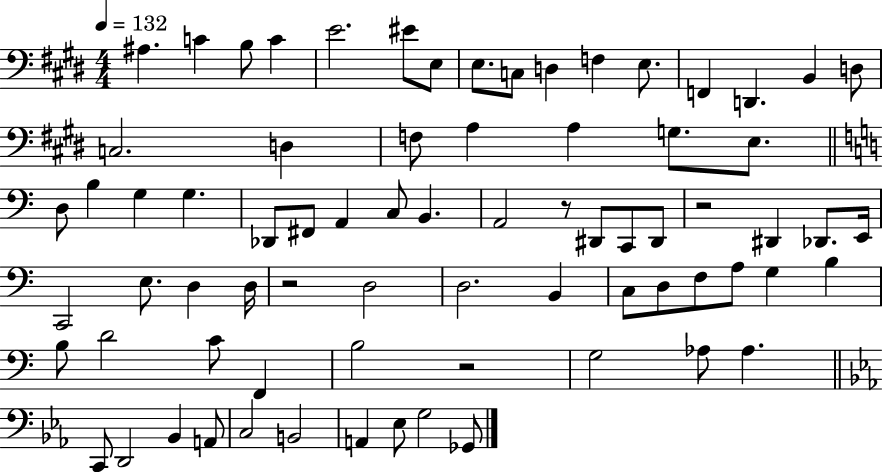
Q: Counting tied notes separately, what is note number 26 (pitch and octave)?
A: G3